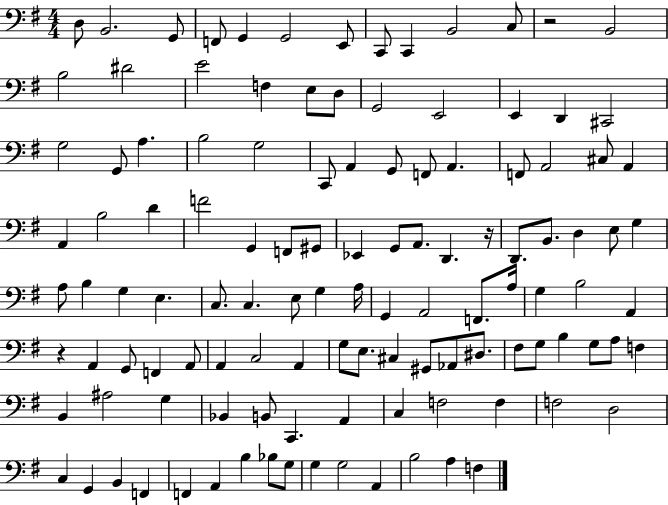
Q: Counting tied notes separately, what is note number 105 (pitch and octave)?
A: F2